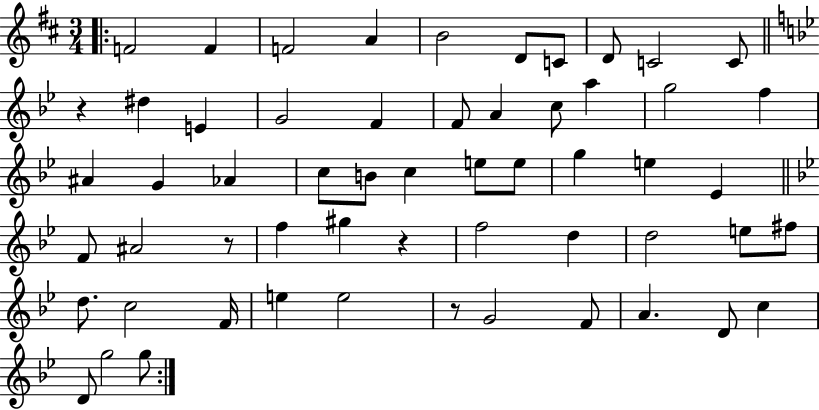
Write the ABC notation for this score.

X:1
T:
M:3/4
L:1/8
K:D
|: =F4 =F2 | =F4 A2 | B4 D =C | D =C4 =C ||
K:Bb
z2 ^d2 =E2 | G4 F2 | F A2 c a2 | g4 f2 |
^A2 G2 _A2 | c =B c2 =e =e | g2 =e2 _E2 ||
K:Gm
F ^A4 z | f2 ^g2 z2 | f4 d2 | d4 =e ^f |
d3/2 c4 F/2 | =e2 =e4 | z G4 F | A3 D c2 |
D g4 g :|